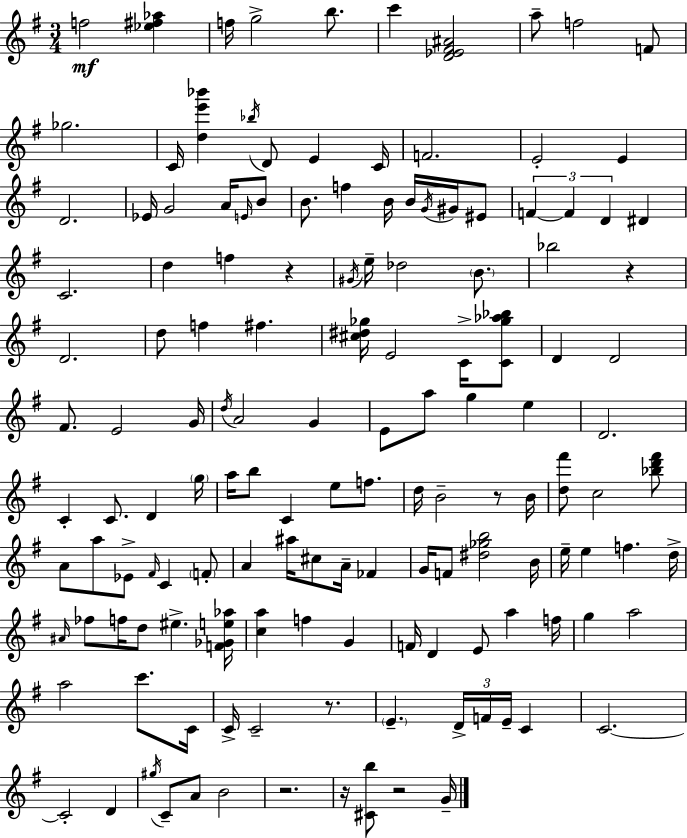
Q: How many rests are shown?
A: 7